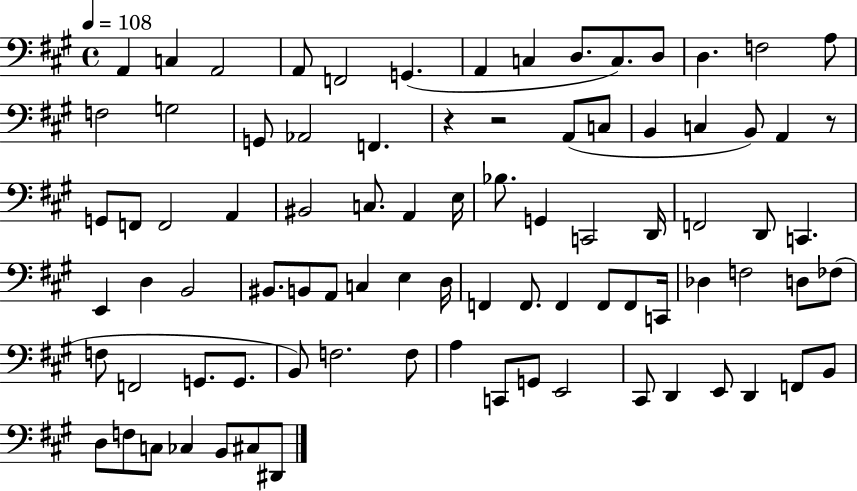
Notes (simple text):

A2/q C3/q A2/h A2/e F2/h G2/q. A2/q C3/q D3/e. C3/e. D3/e D3/q. F3/h A3/e F3/h G3/h G2/e Ab2/h F2/q. R/q R/h A2/e C3/e B2/q C3/q B2/e A2/q R/e G2/e F2/e F2/h A2/q B#2/h C3/e. A2/q E3/s Bb3/e. G2/q C2/h D2/s F2/h D2/e C2/q. E2/q D3/q B2/h B#2/e. B2/e A2/e C3/q E3/q D3/s F2/q F2/e. F2/q F2/e F2/e C2/s Db3/q F3/h D3/e Fb3/e F3/e F2/h G2/e. G2/e. B2/e F3/h. F3/e A3/q C2/e G2/e E2/h C#2/e D2/q E2/e D2/q F2/e B2/e D3/e F3/e C3/e Cb3/q B2/e C#3/e D#2/e